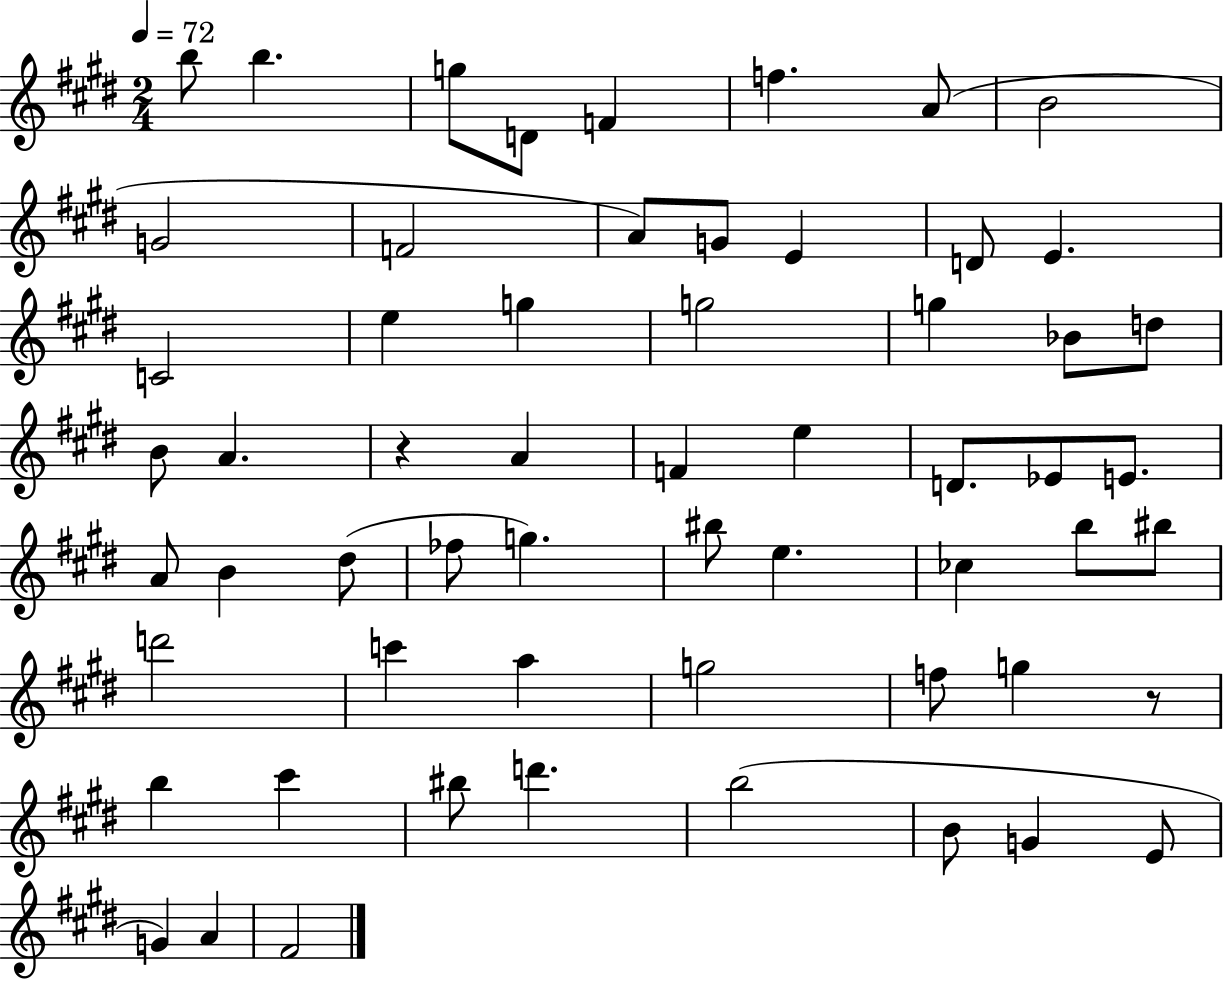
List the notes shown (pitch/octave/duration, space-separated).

B5/e B5/q. G5/e D4/e F4/q F5/q. A4/e B4/h G4/h F4/h A4/e G4/e E4/q D4/e E4/q. C4/h E5/q G5/q G5/h G5/q Bb4/e D5/e B4/e A4/q. R/q A4/q F4/q E5/q D4/e. Eb4/e E4/e. A4/e B4/q D#5/e Fb5/e G5/q. B#5/e E5/q. Cb5/q B5/e B#5/e D6/h C6/q A5/q G5/h F5/e G5/q R/e B5/q C#6/q B#5/e D6/q. B5/h B4/e G4/q E4/e G4/q A4/q F#4/h